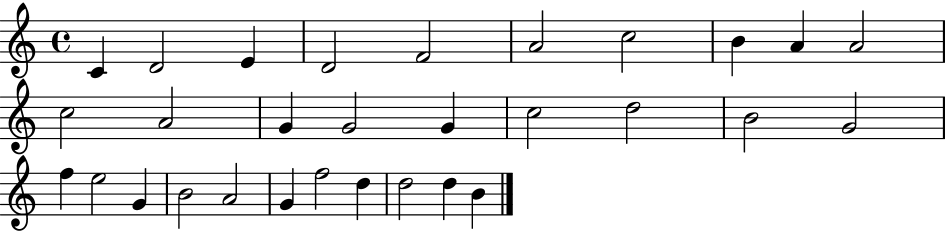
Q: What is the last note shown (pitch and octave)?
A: B4